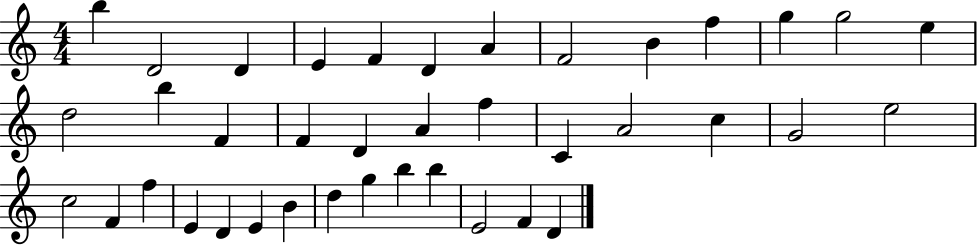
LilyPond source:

{
  \clef treble
  \numericTimeSignature
  \time 4/4
  \key c \major
  b''4 d'2 d'4 | e'4 f'4 d'4 a'4 | f'2 b'4 f''4 | g''4 g''2 e''4 | \break d''2 b''4 f'4 | f'4 d'4 a'4 f''4 | c'4 a'2 c''4 | g'2 e''2 | \break c''2 f'4 f''4 | e'4 d'4 e'4 b'4 | d''4 g''4 b''4 b''4 | e'2 f'4 d'4 | \break \bar "|."
}